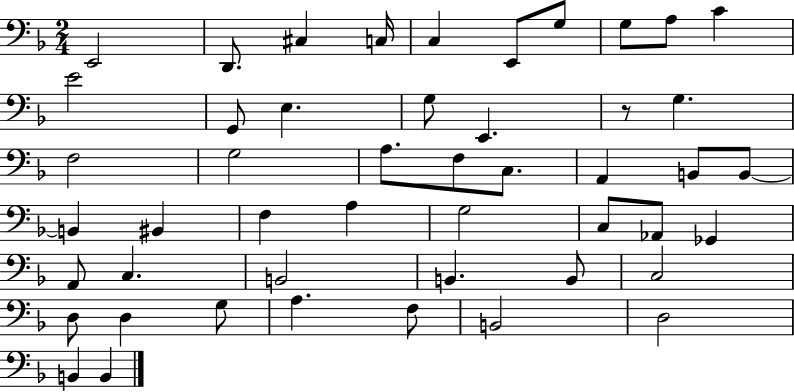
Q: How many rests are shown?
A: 1